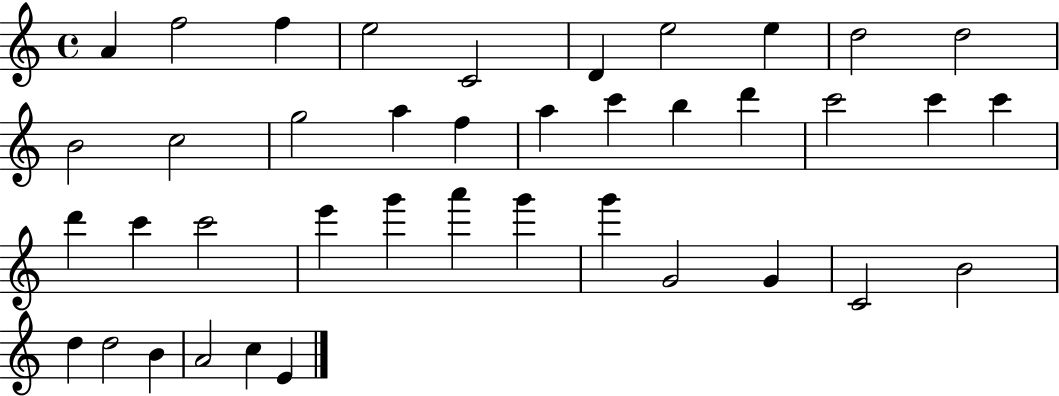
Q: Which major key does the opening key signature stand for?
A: C major